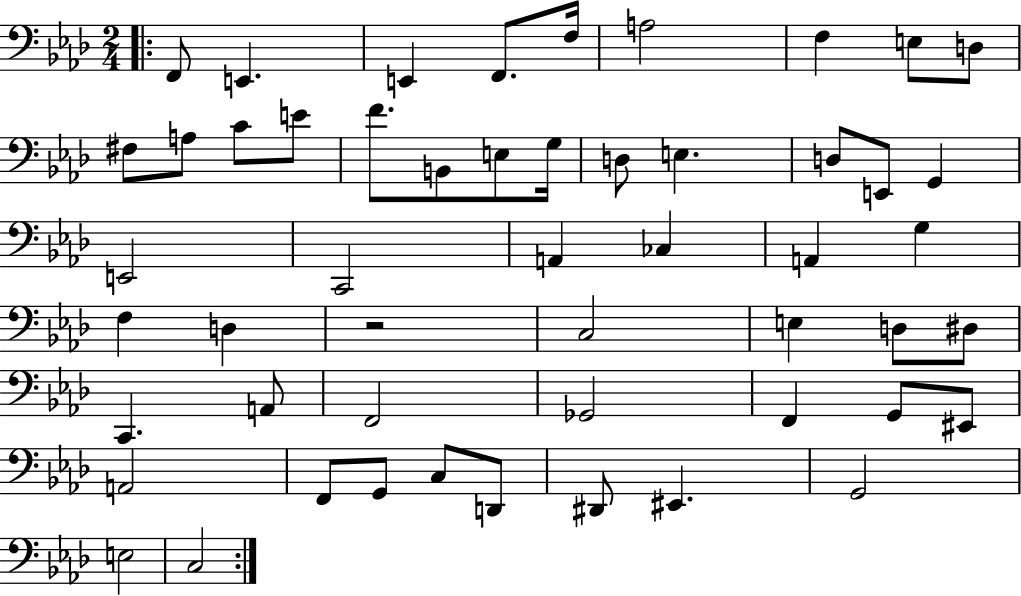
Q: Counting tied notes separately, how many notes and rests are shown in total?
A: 52